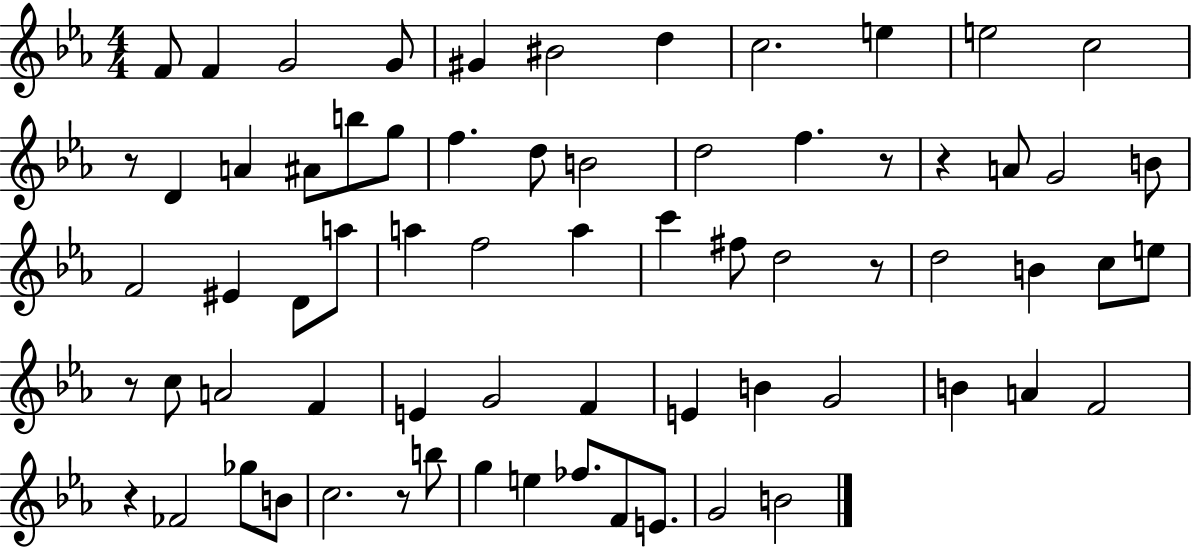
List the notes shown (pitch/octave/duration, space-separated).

F4/e F4/q G4/h G4/e G#4/q B#4/h D5/q C5/h. E5/q E5/h C5/h R/e D4/q A4/q A#4/e B5/e G5/e F5/q. D5/e B4/h D5/h F5/q. R/e R/q A4/e G4/h B4/e F4/h E#4/q D4/e A5/e A5/q F5/h A5/q C6/q F#5/e D5/h R/e D5/h B4/q C5/e E5/e R/e C5/e A4/h F4/q E4/q G4/h F4/q E4/q B4/q G4/h B4/q A4/q F4/h R/q Fb4/h Gb5/e B4/e C5/h. R/e B5/e G5/q E5/q Fb5/e. F4/e E4/e. G4/h B4/h